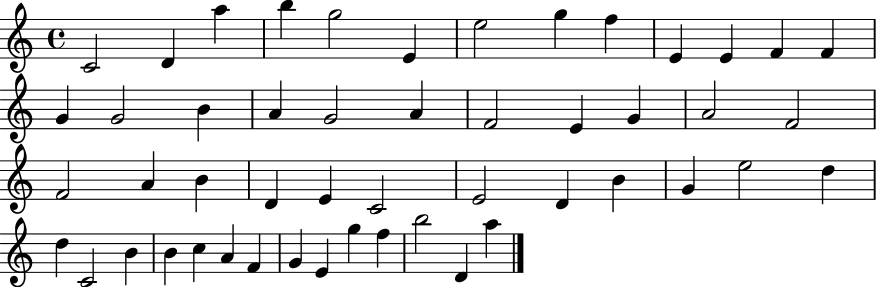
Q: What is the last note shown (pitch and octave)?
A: A5